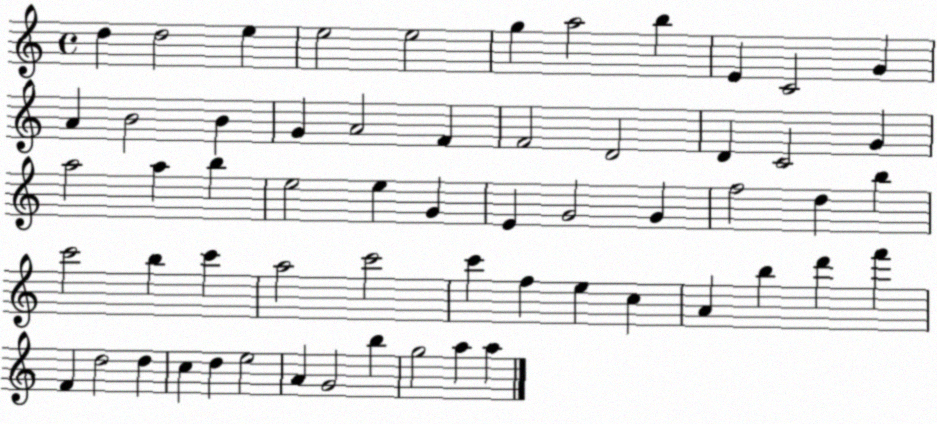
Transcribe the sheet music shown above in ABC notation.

X:1
T:
M:C
L:1/8
K:C
d2 d4 e2 | e4 e4 | g2 a4 b2 | E2 C4 G2 |
A2 B4 B2 | G2 A4 F2 | F4 D4 | D2 C4 G2 |
a4 a2 b2 | e4 e2 G2 | E2 G4 G2 | f4 d2 b2 |
c'4 b2 c'2 | a4 c'4 | c'2 f2 e2 c2 | A2 b2 d'2 f'2 |
F2 d4 d2 | c2 d2 e4 | A2 G4 b2 | g4 a2 a2 |]